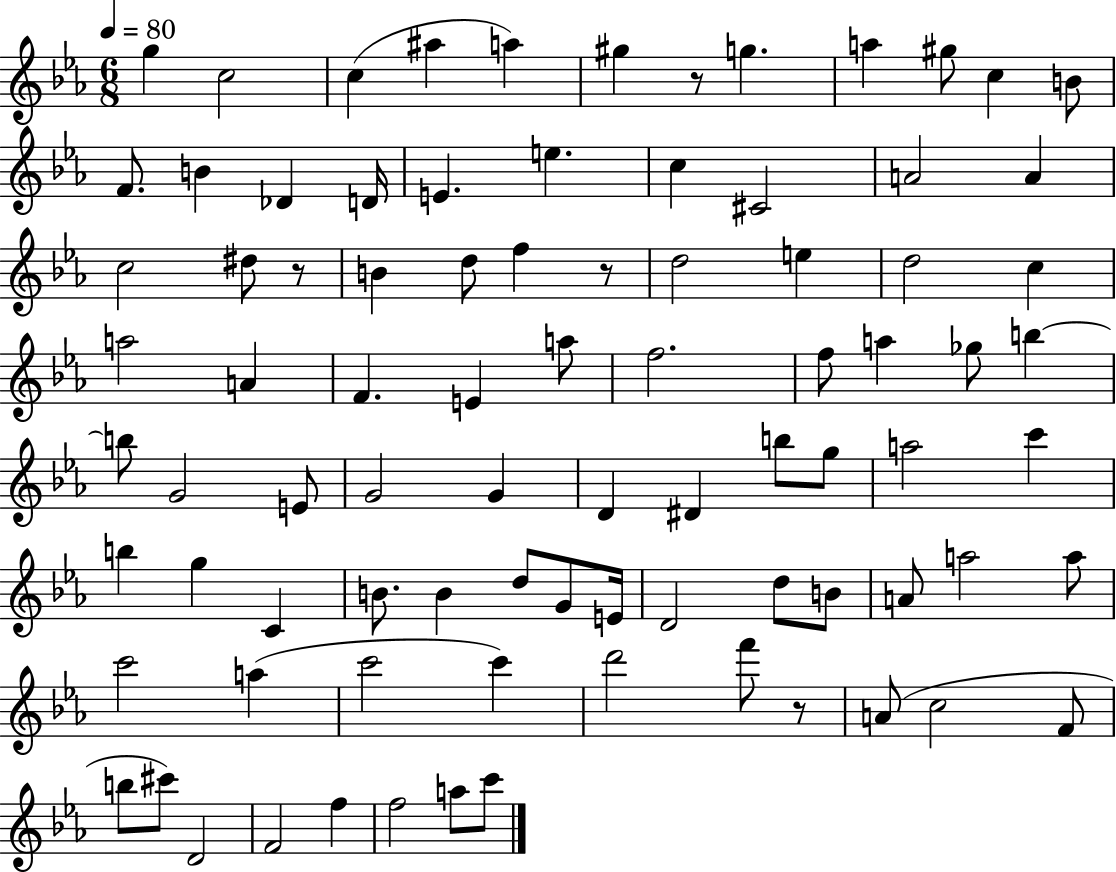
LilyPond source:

{
  \clef treble
  \numericTimeSignature
  \time 6/8
  \key ees \major
  \tempo 4 = 80
  g''4 c''2 | c''4( ais''4 a''4) | gis''4 r8 g''4. | a''4 gis''8 c''4 b'8 | \break f'8. b'4 des'4 d'16 | e'4. e''4. | c''4 cis'2 | a'2 a'4 | \break c''2 dis''8 r8 | b'4 d''8 f''4 r8 | d''2 e''4 | d''2 c''4 | \break a''2 a'4 | f'4. e'4 a''8 | f''2. | f''8 a''4 ges''8 b''4~ | \break b''8 g'2 e'8 | g'2 g'4 | d'4 dis'4 b''8 g''8 | a''2 c'''4 | \break b''4 g''4 c'4 | b'8. b'4 d''8 g'8 e'16 | d'2 d''8 b'8 | a'8 a''2 a''8 | \break c'''2 a''4( | c'''2 c'''4) | d'''2 f'''8 r8 | a'8( c''2 f'8 | \break b''8 cis'''8) d'2 | f'2 f''4 | f''2 a''8 c'''8 | \bar "|."
}